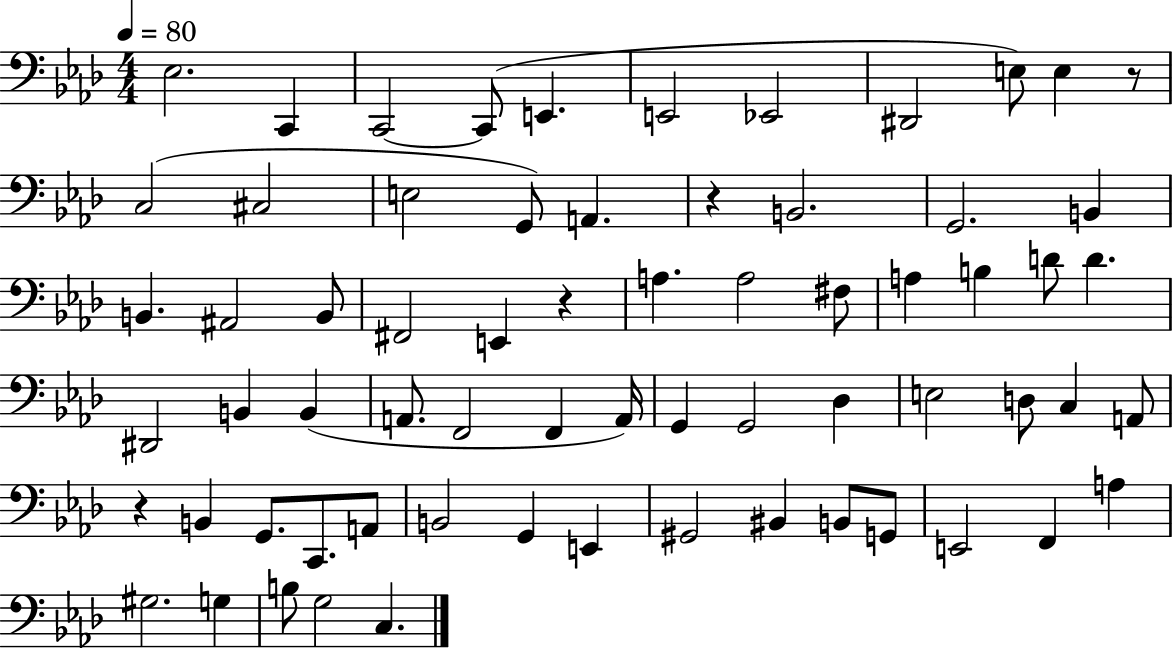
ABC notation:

X:1
T:
M:4/4
L:1/8
Q:1/4=80
K:Ab clef=bass
E,6 C,,2 | C,,4- (C,, =E,,3 | =E,,4 _E,,4 | ^D,,4 =E,) =E,2 z |
(C,4 ^C,4 | =E,4 G,,) =A,,3 | z2 =B,,6 | G,,6 =B,,2 |
=B,,3 ^A,,4 =B,, | ^F,,4 =E,,2 z2 | =A,3 =A,4 ^F, | =A,2 =B,2 =D =D3 |
^D,,4 =B,,2 (=B,,2 | =A,,3/2 F,,4 F,,2 =A,,/2) | G,,2 G,,4 D,2 | =E,4 =D, C,2 =A,, |
z2 =B,,2 G,,3/2 C,,3/2 =A,, | =B,,4 G,,2 =E,,2 | ^G,,4 ^B,,2 =B,, =G,, | =E,,4 F,,2 =A,2 |
^G,6 =G,2 | =B, G,4 C,3 |]